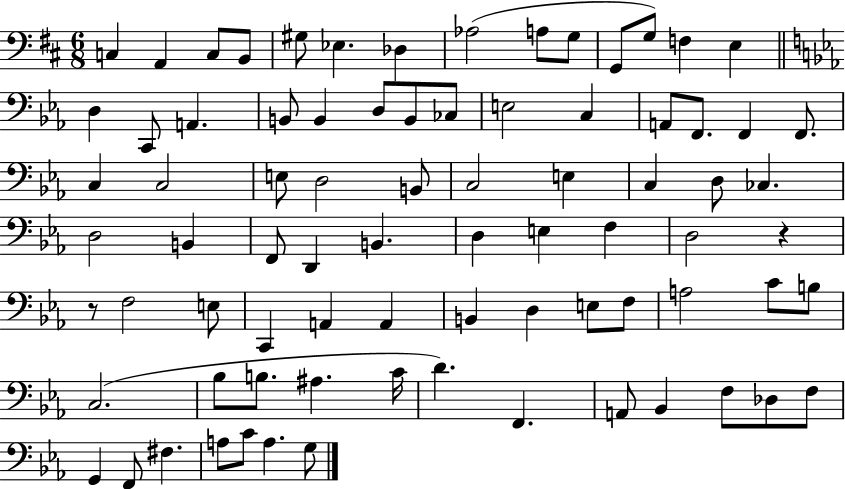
C3/q A2/q C3/e B2/e G#3/e Eb3/q. Db3/q Ab3/h A3/e G3/e G2/e G3/e F3/q E3/q D3/q C2/e A2/q. B2/e B2/q D3/e B2/e Cb3/e E3/h C3/q A2/e F2/e. F2/q F2/e. C3/q C3/h E3/e D3/h B2/e C3/h E3/q C3/q D3/e Cb3/q. D3/h B2/q F2/e D2/q B2/q. D3/q E3/q F3/q D3/h R/q R/e F3/h E3/e C2/q A2/q A2/q B2/q D3/q E3/e F3/e A3/h C4/e B3/e C3/h. Bb3/e B3/e. A#3/q. C4/s D4/q. F2/q. A2/e Bb2/q F3/e Db3/e F3/e G2/q F2/e F#3/q. A3/e C4/e A3/q. G3/e